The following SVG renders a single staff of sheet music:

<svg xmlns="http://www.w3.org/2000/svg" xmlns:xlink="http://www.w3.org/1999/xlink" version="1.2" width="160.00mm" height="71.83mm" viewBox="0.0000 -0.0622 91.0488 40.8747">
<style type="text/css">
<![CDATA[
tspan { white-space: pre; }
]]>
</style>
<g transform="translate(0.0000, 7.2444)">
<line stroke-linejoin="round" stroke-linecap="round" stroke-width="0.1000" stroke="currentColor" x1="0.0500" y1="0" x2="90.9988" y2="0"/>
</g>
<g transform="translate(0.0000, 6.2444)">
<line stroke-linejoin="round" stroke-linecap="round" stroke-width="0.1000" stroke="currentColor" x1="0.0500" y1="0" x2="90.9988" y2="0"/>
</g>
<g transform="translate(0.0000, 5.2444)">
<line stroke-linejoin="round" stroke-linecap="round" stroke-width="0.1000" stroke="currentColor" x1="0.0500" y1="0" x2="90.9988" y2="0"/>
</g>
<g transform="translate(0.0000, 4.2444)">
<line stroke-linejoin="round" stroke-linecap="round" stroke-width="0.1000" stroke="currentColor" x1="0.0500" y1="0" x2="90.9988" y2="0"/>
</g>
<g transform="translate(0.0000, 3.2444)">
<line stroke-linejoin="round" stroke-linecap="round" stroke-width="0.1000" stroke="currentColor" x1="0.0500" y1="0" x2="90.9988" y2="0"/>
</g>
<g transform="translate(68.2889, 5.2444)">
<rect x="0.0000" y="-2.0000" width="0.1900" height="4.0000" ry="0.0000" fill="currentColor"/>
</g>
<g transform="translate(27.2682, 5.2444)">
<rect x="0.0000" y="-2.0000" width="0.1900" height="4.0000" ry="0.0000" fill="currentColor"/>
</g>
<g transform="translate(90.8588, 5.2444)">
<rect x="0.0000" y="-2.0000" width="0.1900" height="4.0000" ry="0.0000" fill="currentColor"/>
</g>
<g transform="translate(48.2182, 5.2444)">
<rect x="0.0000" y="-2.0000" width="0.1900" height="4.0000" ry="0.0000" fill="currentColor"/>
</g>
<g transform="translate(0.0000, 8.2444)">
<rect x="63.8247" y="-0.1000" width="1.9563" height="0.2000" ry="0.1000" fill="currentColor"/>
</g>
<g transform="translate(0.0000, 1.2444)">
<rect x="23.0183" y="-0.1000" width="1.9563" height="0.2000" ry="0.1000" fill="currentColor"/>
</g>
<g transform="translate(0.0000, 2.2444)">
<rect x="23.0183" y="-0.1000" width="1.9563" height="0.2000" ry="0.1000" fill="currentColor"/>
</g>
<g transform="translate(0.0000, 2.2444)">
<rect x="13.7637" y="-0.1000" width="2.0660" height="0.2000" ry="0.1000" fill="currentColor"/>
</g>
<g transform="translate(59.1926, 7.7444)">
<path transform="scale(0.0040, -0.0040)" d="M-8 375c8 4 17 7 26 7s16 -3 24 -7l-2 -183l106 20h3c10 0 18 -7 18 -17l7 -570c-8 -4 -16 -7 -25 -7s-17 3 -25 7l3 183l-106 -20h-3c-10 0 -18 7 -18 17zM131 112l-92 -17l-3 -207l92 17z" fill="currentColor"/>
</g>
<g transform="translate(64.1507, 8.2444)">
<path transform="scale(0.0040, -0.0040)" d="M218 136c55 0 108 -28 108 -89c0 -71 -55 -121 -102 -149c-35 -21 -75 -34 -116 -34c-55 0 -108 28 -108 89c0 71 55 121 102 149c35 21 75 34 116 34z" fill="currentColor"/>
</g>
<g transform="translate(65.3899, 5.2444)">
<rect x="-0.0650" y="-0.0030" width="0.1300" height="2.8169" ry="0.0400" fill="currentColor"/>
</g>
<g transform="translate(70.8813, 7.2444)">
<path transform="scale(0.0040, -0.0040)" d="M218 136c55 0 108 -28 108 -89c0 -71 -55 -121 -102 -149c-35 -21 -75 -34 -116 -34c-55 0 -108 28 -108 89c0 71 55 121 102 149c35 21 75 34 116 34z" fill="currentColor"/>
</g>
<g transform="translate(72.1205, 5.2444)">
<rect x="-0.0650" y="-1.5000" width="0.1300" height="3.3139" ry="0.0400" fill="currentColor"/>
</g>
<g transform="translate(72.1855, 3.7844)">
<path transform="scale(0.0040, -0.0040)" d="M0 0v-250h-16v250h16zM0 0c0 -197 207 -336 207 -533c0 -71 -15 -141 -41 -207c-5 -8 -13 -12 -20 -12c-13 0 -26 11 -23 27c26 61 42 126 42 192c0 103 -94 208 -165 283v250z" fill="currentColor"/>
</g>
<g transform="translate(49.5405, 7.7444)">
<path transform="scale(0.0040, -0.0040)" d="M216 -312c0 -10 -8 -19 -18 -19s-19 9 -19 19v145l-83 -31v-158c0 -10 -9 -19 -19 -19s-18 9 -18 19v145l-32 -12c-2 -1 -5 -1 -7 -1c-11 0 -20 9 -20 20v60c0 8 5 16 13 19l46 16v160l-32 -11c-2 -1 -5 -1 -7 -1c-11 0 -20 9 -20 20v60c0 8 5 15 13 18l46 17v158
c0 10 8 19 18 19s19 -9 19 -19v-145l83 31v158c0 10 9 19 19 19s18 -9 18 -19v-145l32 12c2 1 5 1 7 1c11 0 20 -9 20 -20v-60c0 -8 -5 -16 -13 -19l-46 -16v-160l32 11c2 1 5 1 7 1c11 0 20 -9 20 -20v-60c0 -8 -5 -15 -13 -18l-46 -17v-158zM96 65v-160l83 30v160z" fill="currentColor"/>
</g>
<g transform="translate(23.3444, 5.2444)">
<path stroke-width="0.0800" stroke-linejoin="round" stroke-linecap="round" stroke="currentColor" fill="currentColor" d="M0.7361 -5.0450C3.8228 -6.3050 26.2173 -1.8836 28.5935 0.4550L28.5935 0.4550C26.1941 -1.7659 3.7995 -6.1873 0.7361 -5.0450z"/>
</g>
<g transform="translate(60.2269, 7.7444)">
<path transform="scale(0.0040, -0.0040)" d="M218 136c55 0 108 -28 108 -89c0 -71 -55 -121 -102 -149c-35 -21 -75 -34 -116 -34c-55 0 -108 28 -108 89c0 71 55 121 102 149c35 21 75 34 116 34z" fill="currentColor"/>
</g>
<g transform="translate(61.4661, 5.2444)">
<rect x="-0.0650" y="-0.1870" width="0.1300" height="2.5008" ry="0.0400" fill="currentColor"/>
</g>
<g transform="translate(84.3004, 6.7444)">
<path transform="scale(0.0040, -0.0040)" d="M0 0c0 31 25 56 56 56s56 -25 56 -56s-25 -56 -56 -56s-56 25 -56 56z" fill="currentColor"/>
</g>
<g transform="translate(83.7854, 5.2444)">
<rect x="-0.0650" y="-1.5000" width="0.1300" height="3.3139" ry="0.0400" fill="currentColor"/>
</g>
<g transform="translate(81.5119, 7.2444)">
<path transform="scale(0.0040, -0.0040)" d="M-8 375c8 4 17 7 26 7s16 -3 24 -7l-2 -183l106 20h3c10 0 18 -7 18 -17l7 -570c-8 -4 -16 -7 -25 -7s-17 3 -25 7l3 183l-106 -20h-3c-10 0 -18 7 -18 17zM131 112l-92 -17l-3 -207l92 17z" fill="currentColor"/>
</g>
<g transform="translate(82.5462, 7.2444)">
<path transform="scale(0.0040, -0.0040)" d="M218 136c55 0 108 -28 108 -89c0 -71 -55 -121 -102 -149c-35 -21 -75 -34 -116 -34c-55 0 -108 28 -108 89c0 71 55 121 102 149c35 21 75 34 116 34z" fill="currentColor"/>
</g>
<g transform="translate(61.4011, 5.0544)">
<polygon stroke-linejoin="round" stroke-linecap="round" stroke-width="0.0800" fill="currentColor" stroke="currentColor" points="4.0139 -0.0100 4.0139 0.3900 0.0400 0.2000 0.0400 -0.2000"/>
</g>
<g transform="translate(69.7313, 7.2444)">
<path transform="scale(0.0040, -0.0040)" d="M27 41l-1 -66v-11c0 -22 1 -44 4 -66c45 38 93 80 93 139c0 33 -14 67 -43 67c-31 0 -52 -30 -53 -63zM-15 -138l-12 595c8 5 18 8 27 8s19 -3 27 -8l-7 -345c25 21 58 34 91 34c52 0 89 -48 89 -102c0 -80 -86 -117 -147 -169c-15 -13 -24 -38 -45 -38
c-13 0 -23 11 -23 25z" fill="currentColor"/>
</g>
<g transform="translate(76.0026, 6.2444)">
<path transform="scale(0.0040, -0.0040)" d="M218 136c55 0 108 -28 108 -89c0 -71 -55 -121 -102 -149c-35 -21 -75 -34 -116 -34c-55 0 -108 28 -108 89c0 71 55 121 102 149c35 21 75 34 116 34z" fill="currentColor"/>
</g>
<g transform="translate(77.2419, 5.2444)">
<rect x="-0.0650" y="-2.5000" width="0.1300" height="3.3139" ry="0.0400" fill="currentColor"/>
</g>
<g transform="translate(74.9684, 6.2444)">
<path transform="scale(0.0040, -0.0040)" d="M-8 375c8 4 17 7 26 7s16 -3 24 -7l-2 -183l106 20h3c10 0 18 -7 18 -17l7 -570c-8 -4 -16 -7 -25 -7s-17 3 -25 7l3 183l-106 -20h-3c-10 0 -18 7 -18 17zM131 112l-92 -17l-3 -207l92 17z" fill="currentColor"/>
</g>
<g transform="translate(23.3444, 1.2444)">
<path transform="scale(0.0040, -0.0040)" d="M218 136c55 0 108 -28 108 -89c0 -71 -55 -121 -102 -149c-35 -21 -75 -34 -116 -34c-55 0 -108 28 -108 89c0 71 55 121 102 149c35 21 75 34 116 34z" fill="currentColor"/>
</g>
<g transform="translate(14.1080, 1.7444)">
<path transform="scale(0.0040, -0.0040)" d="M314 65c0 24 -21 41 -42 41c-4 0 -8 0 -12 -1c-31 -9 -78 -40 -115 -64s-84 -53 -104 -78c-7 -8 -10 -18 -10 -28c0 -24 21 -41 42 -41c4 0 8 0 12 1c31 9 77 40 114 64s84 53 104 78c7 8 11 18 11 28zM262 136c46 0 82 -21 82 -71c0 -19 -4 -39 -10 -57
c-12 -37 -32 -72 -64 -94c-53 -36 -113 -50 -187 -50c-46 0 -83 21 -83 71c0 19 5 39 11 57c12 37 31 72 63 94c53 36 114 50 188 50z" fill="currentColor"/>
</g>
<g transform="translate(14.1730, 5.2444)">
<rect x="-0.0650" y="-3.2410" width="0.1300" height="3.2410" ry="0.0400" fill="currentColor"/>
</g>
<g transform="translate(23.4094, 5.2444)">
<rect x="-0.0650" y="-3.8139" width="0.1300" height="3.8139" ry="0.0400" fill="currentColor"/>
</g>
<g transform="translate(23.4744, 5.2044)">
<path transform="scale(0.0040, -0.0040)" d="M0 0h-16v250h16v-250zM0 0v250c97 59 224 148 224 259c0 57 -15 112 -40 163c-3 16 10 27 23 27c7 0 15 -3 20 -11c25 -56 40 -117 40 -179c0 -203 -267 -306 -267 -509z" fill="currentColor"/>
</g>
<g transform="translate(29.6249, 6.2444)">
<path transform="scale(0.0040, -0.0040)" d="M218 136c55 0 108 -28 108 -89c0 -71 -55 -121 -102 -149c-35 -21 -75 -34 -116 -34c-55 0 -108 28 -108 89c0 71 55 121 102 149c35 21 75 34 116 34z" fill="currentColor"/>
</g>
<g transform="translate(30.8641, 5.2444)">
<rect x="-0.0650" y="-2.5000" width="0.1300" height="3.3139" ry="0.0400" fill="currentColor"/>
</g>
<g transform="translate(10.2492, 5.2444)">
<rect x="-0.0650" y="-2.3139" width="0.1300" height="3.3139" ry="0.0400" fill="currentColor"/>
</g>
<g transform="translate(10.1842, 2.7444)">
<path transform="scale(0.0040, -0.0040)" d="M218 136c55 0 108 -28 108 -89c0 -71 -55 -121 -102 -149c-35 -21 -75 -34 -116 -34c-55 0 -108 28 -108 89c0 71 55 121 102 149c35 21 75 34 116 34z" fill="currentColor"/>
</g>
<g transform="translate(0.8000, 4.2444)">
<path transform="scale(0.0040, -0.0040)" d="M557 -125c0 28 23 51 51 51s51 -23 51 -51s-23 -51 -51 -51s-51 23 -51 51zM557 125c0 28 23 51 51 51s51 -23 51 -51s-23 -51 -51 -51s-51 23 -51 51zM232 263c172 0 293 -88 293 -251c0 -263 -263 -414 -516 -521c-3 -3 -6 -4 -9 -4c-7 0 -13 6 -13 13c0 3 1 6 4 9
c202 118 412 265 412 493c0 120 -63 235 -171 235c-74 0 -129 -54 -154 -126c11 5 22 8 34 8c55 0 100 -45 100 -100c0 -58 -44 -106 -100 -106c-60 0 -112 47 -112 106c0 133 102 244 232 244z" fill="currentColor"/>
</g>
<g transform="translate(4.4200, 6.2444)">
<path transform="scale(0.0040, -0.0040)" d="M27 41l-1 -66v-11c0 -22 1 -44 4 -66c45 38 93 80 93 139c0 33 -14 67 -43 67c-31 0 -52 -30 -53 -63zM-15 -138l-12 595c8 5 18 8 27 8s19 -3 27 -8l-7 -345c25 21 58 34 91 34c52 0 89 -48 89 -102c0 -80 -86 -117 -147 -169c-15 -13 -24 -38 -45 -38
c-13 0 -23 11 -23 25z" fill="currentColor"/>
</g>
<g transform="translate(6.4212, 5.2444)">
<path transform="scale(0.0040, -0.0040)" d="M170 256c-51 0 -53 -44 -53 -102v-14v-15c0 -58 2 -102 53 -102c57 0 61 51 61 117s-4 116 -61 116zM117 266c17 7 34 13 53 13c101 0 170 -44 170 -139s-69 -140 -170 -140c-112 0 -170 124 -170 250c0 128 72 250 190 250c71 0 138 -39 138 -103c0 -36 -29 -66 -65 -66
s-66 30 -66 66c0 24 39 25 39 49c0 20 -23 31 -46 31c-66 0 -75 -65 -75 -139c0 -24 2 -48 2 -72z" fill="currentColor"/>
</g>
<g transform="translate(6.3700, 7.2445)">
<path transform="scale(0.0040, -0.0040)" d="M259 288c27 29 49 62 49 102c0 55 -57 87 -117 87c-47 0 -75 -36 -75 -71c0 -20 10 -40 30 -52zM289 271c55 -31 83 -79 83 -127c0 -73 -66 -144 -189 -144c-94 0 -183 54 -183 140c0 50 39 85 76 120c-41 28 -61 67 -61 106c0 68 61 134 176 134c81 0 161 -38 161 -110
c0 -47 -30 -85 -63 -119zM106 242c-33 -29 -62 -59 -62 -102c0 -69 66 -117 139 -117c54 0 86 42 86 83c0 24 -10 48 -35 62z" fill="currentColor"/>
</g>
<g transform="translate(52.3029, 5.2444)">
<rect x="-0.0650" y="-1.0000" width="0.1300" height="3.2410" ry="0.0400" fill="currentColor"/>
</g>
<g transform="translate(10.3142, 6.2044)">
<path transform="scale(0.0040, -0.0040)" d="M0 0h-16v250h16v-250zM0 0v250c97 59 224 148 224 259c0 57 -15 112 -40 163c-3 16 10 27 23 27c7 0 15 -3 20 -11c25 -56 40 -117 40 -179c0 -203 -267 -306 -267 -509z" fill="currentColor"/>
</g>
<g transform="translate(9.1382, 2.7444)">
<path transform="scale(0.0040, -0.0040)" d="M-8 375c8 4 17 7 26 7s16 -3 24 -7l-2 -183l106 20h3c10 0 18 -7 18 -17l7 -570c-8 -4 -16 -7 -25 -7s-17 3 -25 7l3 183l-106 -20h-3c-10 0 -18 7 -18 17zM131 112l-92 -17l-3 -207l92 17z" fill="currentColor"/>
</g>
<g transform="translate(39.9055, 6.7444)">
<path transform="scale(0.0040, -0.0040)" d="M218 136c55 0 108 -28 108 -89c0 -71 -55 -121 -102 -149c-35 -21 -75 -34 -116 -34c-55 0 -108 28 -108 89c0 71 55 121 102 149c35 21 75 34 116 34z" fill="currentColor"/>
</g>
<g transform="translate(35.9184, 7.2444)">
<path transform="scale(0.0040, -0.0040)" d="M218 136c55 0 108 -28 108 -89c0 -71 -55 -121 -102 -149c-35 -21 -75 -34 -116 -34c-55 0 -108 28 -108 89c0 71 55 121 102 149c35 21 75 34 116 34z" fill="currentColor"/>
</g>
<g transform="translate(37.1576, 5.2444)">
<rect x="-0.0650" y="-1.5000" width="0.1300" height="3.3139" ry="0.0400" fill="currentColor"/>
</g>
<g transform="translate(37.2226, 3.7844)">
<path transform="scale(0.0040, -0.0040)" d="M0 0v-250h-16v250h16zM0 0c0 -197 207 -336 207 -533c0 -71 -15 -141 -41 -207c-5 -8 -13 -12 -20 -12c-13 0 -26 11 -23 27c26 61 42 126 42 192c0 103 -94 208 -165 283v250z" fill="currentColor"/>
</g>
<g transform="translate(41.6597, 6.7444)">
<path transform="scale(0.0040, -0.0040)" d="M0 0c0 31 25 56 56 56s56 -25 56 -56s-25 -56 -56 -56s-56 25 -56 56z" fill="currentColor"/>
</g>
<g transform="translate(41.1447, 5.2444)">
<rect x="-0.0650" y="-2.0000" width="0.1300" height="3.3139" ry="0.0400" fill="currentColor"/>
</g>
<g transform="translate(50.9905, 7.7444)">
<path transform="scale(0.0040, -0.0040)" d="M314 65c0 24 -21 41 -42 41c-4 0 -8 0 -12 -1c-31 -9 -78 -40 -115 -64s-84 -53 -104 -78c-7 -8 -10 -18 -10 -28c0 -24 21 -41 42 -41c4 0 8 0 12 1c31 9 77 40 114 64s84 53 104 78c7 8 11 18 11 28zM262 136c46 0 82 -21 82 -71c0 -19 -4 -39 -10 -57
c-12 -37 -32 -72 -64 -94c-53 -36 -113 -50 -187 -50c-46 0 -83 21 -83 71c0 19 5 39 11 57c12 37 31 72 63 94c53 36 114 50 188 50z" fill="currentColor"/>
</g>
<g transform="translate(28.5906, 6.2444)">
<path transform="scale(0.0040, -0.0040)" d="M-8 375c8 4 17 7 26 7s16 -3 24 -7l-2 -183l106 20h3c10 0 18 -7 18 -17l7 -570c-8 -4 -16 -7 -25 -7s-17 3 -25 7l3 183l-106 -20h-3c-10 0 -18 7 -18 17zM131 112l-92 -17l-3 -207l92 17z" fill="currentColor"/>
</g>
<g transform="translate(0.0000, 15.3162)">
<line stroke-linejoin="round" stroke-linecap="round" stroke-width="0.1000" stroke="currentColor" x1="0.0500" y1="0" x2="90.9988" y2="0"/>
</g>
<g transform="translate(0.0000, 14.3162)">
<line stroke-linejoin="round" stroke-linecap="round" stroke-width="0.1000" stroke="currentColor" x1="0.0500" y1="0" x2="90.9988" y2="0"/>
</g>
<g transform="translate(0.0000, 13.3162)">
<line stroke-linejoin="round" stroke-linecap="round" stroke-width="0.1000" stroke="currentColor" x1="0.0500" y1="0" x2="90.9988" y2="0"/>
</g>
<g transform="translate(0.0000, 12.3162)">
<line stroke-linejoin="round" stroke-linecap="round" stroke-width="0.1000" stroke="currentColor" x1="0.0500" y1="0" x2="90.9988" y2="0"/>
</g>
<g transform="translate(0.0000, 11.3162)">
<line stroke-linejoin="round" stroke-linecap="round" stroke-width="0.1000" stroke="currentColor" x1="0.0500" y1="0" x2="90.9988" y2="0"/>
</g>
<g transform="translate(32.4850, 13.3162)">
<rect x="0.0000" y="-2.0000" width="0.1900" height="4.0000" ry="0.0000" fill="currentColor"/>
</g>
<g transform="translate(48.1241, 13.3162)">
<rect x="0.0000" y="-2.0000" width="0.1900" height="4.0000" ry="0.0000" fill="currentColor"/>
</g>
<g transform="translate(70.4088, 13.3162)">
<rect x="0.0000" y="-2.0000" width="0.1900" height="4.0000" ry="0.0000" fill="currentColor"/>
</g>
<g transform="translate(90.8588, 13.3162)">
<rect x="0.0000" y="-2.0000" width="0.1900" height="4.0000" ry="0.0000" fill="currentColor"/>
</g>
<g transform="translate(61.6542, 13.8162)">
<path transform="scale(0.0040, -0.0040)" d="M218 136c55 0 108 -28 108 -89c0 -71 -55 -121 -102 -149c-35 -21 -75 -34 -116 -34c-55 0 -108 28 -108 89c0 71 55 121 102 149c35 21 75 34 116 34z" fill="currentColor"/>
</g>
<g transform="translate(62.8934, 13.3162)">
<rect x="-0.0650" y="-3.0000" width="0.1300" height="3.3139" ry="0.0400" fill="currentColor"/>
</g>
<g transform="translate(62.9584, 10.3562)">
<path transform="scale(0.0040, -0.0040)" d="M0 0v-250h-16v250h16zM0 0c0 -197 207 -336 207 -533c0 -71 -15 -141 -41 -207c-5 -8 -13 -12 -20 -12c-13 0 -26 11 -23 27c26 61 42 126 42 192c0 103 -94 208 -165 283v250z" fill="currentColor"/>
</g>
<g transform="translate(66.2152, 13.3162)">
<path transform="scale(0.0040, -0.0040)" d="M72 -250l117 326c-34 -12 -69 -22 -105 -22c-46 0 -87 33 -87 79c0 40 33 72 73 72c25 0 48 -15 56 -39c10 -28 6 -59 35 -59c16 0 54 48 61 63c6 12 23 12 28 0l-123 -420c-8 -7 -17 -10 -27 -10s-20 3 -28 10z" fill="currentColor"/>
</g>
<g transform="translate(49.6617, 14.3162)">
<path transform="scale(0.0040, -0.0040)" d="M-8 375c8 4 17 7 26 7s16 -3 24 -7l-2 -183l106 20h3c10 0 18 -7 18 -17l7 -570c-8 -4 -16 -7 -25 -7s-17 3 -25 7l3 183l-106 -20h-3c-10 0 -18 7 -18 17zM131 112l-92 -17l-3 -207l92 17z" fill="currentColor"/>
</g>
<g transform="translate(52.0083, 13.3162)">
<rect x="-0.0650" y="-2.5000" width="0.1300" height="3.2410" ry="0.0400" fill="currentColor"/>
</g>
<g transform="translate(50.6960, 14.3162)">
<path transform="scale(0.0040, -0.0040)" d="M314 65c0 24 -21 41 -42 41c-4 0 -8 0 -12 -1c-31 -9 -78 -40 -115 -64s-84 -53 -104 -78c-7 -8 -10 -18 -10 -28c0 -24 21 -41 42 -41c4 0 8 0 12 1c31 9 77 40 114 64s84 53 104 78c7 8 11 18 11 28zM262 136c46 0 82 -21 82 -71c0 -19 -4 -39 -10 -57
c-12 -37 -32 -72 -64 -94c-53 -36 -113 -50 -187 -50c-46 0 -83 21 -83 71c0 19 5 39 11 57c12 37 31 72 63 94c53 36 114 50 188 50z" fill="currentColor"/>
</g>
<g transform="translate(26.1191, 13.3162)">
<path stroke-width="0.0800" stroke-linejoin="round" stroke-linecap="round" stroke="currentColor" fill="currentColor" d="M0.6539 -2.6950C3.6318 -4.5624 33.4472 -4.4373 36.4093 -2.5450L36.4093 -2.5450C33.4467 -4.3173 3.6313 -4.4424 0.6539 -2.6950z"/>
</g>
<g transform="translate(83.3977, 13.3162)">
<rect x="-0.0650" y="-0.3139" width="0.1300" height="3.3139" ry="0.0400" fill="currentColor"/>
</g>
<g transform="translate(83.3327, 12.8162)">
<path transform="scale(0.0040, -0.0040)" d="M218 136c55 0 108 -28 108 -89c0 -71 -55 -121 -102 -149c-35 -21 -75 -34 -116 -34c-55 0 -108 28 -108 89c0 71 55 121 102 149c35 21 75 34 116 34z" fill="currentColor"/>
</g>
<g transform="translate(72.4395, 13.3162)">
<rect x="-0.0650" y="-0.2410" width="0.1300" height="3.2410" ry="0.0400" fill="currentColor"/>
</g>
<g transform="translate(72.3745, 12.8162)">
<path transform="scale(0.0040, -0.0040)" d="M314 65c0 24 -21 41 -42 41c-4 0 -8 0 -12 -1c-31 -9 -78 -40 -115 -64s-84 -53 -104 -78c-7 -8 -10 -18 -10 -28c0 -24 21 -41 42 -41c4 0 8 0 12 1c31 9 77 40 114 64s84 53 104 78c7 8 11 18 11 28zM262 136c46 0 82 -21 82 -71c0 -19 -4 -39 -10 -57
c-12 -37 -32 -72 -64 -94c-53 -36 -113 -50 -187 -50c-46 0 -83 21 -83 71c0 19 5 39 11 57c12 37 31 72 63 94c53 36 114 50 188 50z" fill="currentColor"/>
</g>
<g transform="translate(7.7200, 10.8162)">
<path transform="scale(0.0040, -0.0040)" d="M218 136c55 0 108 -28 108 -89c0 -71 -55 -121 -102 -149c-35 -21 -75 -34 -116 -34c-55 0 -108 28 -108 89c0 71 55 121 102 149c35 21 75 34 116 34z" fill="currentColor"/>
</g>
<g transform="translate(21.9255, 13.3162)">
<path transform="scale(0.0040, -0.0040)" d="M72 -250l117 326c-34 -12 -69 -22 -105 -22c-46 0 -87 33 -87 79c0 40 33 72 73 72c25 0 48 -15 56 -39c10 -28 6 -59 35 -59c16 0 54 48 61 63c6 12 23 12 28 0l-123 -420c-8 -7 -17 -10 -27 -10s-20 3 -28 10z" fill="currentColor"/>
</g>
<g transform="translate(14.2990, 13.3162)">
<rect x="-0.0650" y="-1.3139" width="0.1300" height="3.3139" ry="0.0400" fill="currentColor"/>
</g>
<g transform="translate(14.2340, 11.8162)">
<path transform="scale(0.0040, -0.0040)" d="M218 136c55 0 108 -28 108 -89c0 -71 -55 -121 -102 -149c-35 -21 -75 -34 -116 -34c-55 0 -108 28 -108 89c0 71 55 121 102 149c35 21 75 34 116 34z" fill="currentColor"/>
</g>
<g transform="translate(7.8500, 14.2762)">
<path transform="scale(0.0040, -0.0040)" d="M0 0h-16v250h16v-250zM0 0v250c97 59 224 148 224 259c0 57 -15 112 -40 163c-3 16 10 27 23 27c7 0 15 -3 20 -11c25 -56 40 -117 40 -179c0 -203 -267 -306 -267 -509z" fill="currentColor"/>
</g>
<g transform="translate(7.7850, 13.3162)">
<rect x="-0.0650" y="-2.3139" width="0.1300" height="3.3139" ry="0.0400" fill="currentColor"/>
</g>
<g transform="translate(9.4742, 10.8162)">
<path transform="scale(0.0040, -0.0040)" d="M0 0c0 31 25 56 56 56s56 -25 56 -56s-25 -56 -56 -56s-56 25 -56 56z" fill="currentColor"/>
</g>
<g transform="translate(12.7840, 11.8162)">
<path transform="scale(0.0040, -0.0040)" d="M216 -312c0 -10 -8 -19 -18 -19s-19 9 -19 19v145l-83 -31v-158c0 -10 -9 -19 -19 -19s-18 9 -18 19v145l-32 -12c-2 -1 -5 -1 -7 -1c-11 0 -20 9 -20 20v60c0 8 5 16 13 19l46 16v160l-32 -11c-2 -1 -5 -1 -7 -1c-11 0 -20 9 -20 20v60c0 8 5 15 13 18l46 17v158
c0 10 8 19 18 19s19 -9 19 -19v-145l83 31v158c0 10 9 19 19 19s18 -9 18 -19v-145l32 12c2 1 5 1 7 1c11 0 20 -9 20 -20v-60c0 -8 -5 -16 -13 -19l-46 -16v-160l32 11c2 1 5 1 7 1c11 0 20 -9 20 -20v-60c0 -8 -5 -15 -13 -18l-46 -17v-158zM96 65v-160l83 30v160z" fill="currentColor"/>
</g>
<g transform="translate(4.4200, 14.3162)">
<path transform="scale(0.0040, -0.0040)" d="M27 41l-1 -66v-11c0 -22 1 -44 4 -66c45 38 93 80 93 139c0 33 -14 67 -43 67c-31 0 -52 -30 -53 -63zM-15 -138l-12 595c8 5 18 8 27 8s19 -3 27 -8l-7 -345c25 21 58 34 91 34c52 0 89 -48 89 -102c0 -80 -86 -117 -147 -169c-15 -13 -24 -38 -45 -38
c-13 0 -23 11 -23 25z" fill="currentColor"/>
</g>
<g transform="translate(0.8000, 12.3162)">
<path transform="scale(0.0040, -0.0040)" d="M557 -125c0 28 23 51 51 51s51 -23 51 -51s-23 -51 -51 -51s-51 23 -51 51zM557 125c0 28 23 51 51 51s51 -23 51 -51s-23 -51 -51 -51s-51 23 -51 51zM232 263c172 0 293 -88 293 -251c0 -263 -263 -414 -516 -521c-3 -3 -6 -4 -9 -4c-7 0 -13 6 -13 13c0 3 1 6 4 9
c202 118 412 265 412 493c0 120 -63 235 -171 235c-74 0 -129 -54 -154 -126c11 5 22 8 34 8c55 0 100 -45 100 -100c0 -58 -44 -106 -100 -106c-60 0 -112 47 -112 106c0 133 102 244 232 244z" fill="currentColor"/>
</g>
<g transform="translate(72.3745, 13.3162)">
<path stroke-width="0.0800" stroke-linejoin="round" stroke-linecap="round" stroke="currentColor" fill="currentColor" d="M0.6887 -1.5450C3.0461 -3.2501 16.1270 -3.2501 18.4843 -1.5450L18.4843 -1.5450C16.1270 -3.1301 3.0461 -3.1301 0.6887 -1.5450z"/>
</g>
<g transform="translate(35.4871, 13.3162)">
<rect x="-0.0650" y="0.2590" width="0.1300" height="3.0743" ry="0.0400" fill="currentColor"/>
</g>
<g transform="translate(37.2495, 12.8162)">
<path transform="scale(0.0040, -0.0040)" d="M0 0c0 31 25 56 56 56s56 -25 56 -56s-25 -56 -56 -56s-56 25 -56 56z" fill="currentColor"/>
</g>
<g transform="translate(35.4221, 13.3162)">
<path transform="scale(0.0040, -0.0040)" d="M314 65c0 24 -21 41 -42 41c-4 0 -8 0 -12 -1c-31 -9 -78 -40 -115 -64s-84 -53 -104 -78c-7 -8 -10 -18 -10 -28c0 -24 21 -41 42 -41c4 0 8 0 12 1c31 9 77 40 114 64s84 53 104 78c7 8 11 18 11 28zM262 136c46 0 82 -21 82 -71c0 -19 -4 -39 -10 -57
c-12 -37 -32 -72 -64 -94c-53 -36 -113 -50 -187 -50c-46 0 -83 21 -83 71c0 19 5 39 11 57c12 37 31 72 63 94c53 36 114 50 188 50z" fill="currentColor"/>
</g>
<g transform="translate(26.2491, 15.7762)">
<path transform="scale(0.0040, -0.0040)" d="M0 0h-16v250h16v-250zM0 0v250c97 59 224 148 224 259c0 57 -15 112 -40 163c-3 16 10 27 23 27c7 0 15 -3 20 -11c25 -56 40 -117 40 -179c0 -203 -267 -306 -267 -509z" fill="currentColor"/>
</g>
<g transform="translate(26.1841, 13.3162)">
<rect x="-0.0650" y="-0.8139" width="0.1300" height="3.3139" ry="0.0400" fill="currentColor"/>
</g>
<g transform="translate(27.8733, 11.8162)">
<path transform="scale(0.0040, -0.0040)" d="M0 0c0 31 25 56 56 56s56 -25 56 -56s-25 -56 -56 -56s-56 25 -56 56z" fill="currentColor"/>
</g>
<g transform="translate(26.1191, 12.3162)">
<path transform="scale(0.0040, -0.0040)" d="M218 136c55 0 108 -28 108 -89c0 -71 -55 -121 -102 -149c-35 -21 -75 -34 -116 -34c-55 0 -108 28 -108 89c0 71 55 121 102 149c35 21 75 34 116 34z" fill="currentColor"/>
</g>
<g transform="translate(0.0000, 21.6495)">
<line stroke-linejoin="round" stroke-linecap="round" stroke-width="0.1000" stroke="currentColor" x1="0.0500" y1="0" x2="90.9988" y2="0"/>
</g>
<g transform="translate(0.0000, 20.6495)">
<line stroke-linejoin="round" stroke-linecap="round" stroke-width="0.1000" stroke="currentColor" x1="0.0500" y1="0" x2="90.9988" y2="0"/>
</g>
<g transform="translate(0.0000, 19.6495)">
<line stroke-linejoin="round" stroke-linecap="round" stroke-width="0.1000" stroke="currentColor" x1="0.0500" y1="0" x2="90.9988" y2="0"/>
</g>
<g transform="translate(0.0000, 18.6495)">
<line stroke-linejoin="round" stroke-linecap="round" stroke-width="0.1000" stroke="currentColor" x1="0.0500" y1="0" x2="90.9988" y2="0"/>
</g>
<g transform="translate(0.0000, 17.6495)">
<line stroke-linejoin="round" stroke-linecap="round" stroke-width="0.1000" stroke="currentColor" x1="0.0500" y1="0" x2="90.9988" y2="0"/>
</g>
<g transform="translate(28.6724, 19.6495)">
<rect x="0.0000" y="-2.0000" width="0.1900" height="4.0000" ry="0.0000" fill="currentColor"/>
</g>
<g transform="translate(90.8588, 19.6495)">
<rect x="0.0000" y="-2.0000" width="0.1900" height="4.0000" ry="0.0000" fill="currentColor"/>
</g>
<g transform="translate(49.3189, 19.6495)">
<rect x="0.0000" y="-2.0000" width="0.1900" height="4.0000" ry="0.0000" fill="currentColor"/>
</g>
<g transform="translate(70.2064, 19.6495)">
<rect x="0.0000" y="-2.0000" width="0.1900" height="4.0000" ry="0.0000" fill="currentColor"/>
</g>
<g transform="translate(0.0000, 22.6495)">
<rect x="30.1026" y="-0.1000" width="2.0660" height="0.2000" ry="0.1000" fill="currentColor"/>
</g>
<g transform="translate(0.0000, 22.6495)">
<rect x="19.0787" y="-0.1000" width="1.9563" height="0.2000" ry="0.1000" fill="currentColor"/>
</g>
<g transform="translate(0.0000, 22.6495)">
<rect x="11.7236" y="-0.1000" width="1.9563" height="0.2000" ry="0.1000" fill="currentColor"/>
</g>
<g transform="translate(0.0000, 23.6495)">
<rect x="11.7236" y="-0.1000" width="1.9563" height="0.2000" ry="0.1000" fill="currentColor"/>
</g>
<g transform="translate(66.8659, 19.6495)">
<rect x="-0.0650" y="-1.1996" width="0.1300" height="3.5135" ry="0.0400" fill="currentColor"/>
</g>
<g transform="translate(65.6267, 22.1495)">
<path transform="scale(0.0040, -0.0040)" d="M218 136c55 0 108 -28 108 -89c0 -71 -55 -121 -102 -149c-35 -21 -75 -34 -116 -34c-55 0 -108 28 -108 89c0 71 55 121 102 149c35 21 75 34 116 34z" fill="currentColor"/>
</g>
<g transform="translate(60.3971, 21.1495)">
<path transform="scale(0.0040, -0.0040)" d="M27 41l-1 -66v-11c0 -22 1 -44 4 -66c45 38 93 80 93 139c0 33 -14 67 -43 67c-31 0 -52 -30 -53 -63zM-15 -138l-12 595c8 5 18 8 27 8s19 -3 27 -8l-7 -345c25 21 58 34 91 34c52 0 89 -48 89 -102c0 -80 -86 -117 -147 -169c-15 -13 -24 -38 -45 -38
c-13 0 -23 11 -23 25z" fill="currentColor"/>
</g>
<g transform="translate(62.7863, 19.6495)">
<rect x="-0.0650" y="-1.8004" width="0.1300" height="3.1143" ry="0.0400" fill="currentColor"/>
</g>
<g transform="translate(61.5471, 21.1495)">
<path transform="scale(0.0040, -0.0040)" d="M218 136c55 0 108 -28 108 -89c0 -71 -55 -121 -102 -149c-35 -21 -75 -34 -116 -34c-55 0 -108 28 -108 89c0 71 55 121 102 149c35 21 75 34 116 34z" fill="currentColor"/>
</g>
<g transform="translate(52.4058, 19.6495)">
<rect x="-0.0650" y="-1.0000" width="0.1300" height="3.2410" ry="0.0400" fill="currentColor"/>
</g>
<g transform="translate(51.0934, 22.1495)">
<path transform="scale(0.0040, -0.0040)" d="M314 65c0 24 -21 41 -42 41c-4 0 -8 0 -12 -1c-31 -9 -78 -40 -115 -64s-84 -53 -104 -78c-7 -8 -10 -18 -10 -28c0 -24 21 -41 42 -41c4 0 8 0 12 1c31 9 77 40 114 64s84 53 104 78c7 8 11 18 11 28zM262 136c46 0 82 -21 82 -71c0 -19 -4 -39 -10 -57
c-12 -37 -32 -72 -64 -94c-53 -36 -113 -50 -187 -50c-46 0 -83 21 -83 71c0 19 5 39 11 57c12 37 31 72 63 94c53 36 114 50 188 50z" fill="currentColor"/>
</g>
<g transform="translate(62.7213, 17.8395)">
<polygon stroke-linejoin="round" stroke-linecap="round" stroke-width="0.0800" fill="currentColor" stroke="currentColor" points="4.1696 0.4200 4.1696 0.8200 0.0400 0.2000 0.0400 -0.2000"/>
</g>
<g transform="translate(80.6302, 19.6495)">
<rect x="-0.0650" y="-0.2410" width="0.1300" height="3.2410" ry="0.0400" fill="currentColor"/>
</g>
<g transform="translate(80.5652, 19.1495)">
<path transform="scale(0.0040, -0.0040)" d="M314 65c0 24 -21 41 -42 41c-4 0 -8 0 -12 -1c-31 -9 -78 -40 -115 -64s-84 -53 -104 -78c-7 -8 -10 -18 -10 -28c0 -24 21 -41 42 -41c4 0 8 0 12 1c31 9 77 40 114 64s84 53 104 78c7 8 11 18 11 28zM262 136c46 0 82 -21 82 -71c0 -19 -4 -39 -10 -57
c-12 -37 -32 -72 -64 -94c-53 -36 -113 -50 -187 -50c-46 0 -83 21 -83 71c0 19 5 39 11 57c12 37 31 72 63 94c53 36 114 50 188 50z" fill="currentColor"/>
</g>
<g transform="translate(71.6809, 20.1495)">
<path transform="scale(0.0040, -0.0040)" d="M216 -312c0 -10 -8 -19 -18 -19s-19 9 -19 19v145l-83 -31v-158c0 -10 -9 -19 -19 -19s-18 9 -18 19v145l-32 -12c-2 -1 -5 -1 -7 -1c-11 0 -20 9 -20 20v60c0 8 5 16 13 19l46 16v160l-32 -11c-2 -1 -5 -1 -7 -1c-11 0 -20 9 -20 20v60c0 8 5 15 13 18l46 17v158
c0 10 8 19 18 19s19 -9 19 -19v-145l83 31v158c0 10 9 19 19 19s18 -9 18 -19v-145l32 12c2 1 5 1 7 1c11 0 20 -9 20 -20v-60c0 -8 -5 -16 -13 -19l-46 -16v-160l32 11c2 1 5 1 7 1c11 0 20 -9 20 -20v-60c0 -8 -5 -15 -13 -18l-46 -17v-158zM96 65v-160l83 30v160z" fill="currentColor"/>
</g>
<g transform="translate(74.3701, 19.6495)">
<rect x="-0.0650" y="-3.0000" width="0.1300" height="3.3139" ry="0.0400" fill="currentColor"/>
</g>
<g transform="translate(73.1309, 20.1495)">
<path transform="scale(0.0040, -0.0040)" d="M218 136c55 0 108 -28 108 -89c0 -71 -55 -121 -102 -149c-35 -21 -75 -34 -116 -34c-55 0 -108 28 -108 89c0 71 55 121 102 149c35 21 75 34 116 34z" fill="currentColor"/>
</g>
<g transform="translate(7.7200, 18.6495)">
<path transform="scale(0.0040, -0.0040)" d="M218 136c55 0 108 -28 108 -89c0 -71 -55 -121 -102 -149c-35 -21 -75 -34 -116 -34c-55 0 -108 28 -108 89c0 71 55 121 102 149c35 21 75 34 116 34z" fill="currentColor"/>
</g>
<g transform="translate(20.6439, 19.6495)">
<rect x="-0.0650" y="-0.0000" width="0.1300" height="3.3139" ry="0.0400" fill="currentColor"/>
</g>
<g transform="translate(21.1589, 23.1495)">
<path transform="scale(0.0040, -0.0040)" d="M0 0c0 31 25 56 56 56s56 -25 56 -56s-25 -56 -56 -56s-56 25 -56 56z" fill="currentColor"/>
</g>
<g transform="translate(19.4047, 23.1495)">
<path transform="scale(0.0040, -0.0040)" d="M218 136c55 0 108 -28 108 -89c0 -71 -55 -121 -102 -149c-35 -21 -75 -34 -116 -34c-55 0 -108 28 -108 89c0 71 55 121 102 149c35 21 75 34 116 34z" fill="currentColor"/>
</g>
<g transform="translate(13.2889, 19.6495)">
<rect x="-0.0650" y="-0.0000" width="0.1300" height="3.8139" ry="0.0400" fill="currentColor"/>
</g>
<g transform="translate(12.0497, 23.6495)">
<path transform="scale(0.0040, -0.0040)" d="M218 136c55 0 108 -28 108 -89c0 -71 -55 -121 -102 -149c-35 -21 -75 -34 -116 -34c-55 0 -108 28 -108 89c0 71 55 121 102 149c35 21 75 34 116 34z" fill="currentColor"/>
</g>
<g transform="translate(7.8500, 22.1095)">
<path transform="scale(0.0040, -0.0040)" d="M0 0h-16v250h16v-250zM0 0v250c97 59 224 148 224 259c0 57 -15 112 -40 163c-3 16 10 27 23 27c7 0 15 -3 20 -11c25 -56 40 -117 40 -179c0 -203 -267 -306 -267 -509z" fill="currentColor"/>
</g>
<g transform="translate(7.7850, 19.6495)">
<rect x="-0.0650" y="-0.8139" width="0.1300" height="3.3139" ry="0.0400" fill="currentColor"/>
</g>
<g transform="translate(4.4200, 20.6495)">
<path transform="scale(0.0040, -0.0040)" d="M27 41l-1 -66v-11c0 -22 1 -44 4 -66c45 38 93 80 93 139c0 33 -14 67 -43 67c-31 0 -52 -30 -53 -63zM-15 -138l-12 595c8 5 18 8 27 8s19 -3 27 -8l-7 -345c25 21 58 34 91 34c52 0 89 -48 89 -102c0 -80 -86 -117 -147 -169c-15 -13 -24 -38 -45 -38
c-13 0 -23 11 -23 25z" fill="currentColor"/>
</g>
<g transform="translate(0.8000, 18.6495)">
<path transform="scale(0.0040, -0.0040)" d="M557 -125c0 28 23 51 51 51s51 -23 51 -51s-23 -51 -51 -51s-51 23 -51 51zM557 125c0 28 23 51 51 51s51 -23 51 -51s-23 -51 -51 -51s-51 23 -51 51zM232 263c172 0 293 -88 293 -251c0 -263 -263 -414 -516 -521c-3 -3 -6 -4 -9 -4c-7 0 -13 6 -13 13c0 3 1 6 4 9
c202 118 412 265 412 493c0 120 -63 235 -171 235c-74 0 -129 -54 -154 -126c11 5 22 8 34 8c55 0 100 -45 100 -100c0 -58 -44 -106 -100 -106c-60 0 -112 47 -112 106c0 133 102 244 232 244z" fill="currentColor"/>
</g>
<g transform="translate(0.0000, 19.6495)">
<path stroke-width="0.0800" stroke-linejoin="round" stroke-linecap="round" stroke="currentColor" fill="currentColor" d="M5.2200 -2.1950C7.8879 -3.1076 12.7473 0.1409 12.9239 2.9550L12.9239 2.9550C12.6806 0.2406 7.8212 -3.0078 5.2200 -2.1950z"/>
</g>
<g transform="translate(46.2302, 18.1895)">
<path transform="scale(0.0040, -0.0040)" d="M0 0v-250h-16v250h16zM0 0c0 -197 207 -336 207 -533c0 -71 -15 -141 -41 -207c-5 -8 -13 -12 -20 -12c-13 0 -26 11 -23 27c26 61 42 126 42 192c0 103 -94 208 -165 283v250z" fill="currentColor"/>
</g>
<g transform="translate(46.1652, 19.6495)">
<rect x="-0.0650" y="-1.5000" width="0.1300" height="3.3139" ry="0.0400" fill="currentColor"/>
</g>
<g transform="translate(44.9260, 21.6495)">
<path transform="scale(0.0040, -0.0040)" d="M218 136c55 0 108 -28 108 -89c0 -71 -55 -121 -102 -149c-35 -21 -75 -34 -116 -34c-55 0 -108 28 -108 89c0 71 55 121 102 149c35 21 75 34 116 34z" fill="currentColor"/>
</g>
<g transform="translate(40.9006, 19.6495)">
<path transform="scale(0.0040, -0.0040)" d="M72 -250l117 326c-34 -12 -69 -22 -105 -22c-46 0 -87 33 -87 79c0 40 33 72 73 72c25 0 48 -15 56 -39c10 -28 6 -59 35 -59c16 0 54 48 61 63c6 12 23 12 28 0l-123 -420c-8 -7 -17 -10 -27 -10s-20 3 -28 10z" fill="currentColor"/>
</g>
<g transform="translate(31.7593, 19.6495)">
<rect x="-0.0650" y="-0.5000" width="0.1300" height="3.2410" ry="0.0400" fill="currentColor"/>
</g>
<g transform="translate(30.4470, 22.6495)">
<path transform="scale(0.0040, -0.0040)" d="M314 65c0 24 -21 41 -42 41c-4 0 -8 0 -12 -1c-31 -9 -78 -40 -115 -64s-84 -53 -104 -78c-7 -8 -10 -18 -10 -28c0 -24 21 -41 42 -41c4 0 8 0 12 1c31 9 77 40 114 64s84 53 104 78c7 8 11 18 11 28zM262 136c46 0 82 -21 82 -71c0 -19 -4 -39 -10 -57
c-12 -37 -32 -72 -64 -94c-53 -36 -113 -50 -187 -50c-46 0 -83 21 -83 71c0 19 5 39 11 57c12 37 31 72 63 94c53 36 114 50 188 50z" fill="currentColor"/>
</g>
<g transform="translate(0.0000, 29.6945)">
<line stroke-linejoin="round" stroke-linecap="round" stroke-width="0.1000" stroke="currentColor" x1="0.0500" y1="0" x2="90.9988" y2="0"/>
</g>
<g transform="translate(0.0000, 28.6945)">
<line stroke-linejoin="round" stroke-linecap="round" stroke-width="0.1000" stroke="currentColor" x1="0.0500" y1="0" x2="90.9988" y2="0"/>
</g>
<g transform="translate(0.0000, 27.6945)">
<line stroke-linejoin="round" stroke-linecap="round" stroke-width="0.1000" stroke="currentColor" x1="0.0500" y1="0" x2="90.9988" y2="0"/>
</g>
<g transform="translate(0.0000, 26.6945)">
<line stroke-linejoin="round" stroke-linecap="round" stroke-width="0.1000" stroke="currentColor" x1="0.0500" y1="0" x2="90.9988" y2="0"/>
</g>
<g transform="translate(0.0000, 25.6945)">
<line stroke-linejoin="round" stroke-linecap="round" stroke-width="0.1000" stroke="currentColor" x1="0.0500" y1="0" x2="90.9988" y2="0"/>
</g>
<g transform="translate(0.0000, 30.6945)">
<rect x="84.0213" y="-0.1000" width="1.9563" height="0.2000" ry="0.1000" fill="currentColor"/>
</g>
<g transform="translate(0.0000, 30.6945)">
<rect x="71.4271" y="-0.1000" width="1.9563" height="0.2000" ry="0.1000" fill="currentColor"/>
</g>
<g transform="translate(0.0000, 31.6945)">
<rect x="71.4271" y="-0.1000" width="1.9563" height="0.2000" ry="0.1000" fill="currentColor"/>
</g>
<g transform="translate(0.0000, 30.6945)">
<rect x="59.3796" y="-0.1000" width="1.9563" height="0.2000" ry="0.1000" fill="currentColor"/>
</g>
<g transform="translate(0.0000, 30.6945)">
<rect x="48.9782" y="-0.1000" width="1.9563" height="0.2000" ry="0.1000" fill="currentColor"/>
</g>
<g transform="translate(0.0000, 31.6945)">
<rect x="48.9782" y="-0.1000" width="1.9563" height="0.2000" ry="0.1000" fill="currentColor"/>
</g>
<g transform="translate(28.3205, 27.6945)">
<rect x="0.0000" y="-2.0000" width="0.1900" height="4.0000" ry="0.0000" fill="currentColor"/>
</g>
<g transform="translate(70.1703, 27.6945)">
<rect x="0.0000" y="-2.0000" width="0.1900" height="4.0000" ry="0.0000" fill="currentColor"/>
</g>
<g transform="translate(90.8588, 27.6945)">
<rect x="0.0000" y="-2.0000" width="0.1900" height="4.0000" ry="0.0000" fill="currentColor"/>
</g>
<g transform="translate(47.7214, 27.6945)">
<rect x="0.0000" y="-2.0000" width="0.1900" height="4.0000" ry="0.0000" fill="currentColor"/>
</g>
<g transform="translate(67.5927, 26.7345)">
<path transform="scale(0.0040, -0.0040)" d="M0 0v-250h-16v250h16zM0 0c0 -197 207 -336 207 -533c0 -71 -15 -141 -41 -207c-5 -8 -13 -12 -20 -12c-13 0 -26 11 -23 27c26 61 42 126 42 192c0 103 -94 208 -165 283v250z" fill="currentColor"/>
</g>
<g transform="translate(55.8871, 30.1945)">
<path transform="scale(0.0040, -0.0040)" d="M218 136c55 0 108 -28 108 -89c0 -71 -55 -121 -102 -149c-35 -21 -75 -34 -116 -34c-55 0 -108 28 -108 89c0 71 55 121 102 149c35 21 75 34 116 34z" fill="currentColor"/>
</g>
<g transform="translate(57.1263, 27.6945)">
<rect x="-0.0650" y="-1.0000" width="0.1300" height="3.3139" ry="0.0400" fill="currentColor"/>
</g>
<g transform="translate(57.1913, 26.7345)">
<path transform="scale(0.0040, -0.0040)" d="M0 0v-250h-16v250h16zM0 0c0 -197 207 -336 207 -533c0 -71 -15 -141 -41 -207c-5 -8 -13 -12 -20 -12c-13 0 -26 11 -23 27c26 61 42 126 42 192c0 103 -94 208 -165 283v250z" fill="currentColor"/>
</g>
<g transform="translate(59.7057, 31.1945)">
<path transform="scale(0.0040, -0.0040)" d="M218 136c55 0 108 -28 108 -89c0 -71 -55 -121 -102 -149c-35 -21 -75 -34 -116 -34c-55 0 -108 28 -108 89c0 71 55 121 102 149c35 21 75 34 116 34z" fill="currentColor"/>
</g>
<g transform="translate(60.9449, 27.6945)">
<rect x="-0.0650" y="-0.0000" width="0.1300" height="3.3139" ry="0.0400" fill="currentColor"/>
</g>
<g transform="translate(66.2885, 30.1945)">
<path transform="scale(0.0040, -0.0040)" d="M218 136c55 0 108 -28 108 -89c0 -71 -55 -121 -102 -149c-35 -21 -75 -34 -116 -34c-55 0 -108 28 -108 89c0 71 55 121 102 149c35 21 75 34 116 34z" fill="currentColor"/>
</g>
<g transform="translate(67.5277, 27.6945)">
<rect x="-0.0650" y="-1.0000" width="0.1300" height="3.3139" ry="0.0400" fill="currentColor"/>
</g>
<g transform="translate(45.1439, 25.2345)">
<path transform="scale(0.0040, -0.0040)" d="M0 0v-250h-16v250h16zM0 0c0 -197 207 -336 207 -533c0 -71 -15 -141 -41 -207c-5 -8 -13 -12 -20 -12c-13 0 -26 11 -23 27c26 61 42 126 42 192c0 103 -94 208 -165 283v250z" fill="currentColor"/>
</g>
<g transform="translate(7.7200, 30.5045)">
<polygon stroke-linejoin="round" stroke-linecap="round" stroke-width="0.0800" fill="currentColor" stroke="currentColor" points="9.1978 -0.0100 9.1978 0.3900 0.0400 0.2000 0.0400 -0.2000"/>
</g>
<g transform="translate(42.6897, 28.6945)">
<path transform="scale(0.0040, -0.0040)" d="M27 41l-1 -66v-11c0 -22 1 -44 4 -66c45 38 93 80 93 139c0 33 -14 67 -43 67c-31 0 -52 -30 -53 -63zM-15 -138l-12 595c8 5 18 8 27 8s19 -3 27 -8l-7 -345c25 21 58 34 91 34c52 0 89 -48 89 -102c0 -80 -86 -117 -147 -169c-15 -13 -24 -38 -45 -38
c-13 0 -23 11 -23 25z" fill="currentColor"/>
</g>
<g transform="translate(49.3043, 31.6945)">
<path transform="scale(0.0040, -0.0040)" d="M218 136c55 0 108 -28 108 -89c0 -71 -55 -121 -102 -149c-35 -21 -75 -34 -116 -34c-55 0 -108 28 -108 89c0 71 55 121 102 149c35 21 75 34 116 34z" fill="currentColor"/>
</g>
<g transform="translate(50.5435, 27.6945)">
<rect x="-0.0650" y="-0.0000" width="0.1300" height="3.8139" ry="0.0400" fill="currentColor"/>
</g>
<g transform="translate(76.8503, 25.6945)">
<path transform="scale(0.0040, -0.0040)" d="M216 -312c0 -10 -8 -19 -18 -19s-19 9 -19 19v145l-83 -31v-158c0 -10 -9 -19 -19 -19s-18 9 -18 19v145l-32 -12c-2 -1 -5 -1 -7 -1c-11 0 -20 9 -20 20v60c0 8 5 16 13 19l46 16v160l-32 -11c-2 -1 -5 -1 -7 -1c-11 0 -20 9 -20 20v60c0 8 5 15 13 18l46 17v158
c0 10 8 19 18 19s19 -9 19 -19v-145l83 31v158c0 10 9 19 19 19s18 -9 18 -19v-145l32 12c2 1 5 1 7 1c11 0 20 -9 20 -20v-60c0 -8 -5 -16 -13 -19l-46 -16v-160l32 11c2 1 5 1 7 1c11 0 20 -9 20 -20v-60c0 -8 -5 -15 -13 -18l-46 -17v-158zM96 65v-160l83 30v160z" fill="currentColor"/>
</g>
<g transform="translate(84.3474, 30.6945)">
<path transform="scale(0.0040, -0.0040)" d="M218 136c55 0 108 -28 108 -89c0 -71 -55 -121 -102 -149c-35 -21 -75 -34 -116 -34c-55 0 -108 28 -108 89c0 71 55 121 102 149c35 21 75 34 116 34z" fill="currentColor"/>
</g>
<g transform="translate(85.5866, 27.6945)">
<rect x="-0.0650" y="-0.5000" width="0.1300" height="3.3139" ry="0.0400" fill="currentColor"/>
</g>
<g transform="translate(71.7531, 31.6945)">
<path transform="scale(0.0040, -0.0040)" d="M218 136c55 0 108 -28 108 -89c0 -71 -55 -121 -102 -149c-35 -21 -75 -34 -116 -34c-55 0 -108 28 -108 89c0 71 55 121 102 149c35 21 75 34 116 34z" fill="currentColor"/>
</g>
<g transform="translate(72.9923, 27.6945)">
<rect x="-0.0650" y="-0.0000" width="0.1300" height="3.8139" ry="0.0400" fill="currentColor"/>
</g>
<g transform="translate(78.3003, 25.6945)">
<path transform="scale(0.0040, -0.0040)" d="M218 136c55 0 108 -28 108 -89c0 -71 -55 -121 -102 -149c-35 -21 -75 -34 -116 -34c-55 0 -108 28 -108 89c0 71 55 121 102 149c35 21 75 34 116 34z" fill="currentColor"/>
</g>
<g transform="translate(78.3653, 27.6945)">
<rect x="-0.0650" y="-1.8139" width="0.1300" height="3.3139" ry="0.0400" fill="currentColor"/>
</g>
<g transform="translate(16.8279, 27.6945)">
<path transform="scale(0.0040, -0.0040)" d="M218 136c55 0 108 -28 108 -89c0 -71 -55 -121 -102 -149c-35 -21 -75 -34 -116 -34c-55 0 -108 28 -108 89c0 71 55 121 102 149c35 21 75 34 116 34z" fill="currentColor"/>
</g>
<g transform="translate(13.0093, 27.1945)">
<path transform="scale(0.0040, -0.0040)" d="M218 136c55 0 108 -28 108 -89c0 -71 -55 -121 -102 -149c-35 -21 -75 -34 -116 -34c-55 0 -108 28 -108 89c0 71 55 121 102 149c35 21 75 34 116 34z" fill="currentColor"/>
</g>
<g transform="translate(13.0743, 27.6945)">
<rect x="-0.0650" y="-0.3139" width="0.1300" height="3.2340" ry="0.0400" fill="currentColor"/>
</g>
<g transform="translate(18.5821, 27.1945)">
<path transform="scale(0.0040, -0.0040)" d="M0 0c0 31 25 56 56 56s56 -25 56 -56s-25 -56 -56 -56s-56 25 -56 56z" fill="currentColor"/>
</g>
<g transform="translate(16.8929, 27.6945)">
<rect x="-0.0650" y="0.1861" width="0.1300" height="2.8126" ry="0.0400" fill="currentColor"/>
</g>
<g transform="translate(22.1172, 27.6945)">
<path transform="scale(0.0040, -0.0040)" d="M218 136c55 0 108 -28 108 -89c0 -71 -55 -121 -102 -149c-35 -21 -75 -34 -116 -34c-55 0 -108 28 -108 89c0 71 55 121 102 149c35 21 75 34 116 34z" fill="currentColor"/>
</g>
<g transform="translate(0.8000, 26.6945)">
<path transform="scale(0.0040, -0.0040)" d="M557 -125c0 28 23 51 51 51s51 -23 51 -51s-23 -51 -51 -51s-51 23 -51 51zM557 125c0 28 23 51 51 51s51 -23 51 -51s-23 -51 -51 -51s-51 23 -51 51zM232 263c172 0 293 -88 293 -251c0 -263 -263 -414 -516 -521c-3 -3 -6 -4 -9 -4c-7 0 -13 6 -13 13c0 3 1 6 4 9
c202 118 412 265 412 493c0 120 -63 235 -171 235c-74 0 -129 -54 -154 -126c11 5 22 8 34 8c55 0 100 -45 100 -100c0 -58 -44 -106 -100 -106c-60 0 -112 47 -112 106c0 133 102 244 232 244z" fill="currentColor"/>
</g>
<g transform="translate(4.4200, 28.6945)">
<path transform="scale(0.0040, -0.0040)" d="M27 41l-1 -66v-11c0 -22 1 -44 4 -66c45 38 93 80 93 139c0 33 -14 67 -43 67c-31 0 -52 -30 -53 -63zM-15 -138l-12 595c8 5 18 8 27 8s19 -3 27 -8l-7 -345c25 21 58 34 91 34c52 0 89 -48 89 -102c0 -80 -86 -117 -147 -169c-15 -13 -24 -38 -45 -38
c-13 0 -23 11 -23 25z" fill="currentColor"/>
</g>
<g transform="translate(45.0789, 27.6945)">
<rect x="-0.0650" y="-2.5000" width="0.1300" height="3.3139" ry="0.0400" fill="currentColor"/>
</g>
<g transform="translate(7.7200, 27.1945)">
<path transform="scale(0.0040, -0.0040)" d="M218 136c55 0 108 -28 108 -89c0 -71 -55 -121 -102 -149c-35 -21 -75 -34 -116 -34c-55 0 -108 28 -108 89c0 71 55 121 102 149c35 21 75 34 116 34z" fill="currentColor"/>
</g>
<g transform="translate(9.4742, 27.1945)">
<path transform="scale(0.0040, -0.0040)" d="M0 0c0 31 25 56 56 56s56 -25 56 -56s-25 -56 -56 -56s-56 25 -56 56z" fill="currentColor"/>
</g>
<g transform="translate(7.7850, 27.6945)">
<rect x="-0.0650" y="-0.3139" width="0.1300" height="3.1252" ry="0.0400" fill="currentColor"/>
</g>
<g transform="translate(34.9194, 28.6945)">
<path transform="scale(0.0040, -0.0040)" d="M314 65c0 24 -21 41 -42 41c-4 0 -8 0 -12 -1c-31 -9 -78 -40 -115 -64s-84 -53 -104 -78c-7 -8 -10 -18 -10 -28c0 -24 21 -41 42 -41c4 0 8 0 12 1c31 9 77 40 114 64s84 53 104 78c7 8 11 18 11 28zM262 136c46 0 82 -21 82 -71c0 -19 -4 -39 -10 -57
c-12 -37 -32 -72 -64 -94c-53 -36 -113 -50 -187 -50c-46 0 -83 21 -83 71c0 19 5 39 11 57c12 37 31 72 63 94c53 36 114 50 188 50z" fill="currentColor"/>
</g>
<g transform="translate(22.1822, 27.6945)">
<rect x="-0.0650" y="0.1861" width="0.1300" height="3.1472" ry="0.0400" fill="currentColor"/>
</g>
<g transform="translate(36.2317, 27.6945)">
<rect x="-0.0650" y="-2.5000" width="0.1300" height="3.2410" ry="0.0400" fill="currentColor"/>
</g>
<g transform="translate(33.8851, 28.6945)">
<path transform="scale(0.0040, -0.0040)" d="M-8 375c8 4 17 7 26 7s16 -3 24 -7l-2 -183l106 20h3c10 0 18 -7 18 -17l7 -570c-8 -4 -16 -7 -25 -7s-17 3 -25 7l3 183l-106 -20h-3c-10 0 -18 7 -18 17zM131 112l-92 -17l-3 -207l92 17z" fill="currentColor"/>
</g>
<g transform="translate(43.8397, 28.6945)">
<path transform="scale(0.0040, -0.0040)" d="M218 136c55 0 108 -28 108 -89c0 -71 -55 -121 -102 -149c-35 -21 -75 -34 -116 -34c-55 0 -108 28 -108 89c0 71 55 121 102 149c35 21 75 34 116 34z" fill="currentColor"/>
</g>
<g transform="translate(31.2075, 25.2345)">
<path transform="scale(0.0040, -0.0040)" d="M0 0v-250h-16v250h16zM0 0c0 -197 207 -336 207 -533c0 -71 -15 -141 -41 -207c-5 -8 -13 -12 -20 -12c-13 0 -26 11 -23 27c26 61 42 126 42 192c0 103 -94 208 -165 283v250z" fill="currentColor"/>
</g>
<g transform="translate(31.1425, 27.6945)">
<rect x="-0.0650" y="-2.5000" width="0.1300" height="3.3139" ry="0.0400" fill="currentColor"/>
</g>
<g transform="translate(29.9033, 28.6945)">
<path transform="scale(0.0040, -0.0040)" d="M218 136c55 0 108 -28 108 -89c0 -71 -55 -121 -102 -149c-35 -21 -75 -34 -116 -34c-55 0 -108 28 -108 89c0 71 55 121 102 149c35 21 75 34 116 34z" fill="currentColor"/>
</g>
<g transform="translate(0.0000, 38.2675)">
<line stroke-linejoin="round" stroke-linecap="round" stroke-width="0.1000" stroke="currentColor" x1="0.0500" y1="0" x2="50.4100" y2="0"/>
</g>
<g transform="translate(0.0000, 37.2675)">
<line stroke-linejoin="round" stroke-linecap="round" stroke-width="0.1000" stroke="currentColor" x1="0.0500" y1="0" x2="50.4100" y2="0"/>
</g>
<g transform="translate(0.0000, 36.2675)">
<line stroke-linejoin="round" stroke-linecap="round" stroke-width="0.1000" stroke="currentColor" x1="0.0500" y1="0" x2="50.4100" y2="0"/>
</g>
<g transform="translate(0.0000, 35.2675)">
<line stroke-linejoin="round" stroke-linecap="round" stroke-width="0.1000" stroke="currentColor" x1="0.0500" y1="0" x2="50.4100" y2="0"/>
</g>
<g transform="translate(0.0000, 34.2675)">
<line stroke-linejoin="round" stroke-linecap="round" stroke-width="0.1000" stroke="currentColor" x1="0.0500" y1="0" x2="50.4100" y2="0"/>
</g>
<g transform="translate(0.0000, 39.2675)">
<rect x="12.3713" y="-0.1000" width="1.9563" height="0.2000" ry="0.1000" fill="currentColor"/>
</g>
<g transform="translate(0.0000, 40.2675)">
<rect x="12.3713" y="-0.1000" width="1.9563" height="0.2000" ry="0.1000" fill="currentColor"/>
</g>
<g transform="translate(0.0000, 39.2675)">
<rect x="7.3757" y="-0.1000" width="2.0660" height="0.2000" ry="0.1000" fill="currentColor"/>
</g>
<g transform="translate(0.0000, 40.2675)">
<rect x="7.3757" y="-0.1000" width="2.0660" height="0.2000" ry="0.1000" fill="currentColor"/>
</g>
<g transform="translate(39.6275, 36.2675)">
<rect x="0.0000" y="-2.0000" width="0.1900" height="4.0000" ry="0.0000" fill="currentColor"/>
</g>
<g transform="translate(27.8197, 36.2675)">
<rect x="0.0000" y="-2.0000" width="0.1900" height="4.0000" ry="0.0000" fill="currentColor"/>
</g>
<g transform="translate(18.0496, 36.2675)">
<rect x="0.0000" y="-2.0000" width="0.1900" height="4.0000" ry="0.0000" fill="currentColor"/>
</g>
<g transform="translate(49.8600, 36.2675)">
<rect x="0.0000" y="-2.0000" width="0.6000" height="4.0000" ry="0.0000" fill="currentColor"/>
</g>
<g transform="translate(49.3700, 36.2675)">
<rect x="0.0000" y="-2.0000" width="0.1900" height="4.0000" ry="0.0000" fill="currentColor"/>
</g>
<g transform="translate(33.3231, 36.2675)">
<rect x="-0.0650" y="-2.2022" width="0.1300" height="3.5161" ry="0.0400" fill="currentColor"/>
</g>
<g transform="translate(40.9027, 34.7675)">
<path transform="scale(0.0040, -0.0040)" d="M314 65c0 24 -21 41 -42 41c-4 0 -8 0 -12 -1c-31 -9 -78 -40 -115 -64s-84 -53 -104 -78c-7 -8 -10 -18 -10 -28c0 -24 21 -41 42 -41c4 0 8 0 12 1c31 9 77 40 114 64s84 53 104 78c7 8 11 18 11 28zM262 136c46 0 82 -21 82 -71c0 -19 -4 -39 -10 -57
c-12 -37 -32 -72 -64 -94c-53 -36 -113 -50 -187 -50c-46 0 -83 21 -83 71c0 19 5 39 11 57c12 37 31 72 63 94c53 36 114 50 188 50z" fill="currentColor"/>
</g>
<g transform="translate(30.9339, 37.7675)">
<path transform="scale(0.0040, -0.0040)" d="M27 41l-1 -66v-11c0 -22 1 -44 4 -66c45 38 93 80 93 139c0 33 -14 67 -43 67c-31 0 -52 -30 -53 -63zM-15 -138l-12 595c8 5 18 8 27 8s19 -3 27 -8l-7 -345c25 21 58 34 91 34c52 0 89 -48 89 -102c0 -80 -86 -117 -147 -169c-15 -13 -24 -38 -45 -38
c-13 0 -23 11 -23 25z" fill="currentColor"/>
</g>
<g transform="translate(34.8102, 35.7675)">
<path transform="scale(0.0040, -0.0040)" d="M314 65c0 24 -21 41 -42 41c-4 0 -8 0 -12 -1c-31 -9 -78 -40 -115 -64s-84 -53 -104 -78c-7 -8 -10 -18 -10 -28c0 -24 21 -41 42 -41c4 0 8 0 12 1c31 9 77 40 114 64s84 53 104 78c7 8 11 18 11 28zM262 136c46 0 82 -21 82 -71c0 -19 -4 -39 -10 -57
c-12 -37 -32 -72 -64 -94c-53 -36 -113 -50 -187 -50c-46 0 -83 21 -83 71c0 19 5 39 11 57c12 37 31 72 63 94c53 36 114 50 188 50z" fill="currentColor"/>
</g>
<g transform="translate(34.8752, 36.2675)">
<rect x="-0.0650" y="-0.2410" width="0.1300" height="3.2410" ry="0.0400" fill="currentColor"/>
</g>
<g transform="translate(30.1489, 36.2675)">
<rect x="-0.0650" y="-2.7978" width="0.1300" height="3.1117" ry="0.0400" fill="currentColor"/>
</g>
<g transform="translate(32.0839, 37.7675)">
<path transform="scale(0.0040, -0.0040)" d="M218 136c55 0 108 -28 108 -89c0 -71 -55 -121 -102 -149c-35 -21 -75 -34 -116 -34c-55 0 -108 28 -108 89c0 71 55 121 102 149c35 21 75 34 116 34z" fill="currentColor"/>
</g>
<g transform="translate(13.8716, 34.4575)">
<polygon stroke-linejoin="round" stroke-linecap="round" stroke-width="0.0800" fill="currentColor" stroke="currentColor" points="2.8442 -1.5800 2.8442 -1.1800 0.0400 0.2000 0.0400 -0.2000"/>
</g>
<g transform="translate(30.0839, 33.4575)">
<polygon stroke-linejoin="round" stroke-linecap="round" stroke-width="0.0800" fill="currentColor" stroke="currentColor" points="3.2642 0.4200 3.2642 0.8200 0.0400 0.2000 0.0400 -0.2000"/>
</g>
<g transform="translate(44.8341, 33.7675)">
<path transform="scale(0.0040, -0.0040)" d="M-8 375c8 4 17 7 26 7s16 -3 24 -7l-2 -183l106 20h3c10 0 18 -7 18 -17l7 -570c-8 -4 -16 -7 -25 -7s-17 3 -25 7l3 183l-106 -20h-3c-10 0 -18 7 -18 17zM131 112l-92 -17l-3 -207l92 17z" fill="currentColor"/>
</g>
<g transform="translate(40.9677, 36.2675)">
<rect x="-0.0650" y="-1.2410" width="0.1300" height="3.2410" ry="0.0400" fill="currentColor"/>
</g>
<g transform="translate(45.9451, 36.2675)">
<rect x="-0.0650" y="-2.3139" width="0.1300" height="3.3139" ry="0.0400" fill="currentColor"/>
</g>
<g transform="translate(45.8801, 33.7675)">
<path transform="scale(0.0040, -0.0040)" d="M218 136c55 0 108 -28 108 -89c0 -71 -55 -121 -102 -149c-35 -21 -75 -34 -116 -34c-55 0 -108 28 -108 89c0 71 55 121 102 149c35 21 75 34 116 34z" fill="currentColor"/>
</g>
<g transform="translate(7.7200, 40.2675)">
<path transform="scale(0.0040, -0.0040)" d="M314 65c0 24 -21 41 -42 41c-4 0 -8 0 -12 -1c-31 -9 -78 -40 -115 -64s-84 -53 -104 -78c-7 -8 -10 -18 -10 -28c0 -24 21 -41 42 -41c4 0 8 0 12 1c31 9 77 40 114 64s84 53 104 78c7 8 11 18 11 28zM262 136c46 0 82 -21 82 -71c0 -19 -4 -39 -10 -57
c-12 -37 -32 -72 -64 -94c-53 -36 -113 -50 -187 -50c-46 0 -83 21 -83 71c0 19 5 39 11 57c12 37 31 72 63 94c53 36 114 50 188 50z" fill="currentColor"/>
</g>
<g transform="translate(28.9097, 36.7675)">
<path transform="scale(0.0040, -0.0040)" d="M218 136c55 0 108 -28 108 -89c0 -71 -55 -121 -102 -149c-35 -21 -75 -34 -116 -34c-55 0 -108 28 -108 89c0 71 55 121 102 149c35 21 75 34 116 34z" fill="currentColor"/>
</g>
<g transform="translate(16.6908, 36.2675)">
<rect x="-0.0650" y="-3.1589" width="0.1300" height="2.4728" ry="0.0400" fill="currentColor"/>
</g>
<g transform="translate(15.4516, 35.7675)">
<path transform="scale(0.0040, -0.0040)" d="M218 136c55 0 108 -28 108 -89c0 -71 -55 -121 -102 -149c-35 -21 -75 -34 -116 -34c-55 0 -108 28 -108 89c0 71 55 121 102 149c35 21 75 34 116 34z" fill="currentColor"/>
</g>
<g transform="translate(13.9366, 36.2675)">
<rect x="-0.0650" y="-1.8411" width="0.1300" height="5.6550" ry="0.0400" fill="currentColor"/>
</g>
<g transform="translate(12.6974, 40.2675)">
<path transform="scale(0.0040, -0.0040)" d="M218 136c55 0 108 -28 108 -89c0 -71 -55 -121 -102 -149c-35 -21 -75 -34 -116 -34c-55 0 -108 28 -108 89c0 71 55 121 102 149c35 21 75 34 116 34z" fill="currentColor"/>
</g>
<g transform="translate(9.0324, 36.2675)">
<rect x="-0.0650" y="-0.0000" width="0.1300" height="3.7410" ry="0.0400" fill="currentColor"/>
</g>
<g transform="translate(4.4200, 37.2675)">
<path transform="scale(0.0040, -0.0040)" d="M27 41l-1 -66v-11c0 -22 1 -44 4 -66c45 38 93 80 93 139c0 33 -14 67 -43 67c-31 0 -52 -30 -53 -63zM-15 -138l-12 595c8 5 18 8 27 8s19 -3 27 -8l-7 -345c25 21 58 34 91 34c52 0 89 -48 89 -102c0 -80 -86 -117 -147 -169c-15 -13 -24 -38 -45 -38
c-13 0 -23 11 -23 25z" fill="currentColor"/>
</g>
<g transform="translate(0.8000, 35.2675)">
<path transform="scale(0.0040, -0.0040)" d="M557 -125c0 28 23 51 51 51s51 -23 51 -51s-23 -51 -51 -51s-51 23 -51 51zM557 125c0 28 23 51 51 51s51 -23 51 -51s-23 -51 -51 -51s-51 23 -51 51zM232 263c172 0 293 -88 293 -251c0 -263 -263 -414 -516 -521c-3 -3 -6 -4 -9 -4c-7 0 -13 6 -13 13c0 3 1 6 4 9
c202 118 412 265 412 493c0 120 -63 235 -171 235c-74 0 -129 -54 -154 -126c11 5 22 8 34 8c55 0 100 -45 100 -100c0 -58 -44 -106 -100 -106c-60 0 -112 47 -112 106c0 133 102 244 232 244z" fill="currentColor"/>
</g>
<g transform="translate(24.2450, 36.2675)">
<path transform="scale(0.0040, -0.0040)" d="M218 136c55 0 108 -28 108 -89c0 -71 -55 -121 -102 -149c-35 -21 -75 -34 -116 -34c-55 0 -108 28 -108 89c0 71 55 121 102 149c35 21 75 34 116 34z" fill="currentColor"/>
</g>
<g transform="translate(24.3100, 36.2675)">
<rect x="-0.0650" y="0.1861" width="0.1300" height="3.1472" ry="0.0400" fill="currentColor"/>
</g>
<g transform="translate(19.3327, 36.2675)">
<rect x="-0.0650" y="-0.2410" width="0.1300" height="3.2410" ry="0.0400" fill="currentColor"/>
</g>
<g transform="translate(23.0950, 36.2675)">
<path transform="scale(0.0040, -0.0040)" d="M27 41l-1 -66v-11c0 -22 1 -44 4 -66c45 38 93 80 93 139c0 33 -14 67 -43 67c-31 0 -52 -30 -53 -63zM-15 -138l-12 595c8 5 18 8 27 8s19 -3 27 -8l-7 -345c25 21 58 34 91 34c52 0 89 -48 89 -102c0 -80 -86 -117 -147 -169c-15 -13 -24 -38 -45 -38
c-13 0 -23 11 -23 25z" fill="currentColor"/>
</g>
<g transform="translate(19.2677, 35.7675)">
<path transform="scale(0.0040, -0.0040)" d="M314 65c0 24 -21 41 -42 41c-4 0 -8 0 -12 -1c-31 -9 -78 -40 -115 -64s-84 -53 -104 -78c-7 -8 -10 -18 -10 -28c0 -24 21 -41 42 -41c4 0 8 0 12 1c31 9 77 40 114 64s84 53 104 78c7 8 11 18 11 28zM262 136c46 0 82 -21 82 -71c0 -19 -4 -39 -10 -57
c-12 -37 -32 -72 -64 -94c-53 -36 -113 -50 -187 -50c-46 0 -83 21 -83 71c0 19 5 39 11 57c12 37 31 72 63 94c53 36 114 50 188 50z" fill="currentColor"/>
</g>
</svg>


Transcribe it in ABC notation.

X:1
T:
M:6/8
L:1/8
K:F clef=bass
=B, D4 (E | =B,,2 G,, A,,3 | ^F,,4) =F,, E,, | _G,, =B,,2 =G,,3 |
B,3/2 ^G,2 z (F,3/2 | D,6 | =B,,4 C,) z | (E,4 E,2 |
F, C,,2) D,,3 | E,,4 z G,, | F,,4 _A,, F,, | ^C,2 E,4 |
E,3/2 E, D,3/2 D,2 | B,, =B,,4 _B,, | C,,2 F,, D,,2 F,, | C,,2 ^A,2 E,,2 |
C,,4 C,, E, | E,4 _D,2 | C, _A,, E,4 | G,4 =B,2 |]